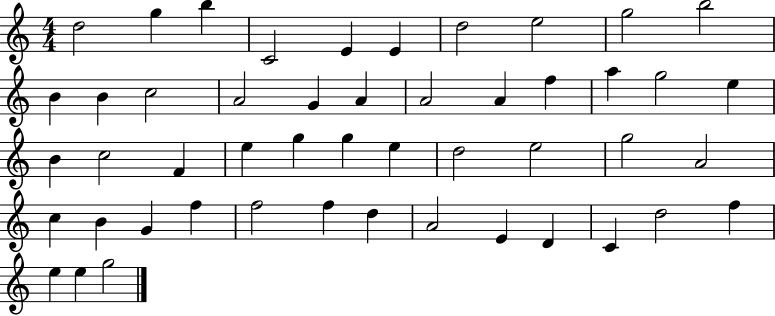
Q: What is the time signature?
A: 4/4